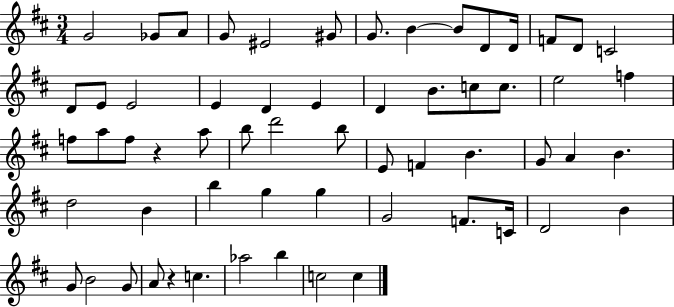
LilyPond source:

{
  \clef treble
  \numericTimeSignature
  \time 3/4
  \key d \major
  g'2 ges'8 a'8 | g'8 eis'2 gis'8 | g'8. b'4~ b'8 d'8 d'16 | f'8 d'8 c'2 | \break d'8 e'8 e'2 | e'4 d'4 e'4 | d'4 b'8. c''8 c''8. | e''2 f''4 | \break f''8 a''8 f''8 r4 a''8 | b''8 d'''2 b''8 | e'8 f'4 b'4. | g'8 a'4 b'4. | \break d''2 b'4 | b''4 g''4 g''4 | g'2 f'8. c'16 | d'2 b'4 | \break g'8 b'2 g'8 | a'8 r4 c''4. | aes''2 b''4 | c''2 c''4 | \break \bar "|."
}